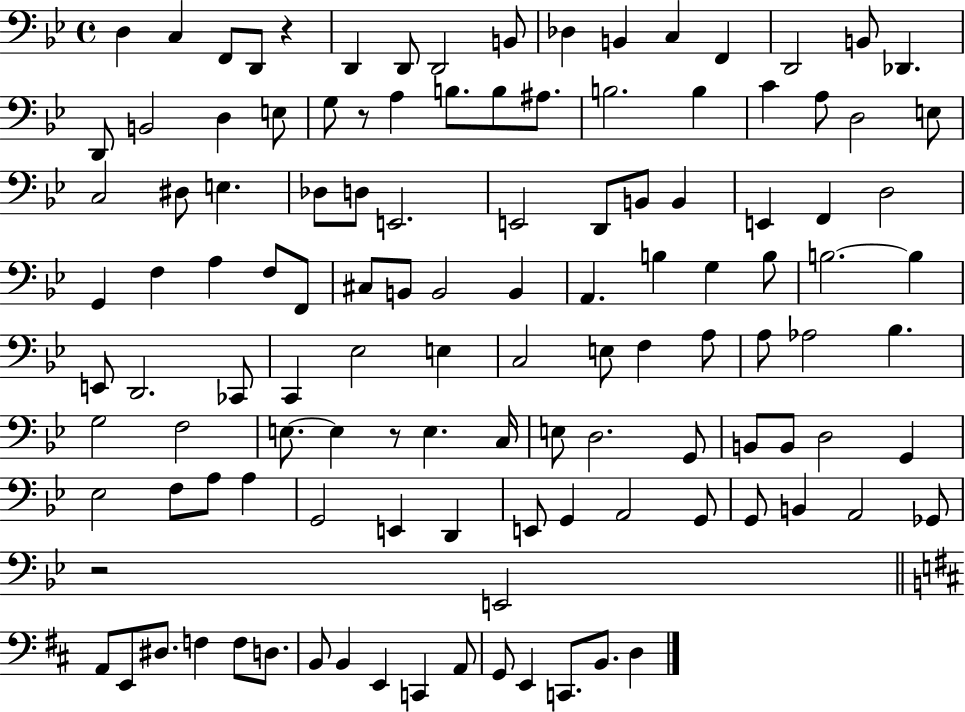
D3/q C3/q F2/e D2/e R/q D2/q D2/e D2/h B2/e Db3/q B2/q C3/q F2/q D2/h B2/e Db2/q. D2/e B2/h D3/q E3/e G3/e R/e A3/q B3/e. B3/e A#3/e. B3/h. B3/q C4/q A3/e D3/h E3/e C3/h D#3/e E3/q. Db3/e D3/e E2/h. E2/h D2/e B2/e B2/q E2/q F2/q D3/h G2/q F3/q A3/q F3/e F2/e C#3/e B2/e B2/h B2/q A2/q. B3/q G3/q B3/e B3/h. B3/q E2/e D2/h. Cb2/e C2/q Eb3/h E3/q C3/h E3/e F3/q A3/e A3/e Ab3/h Bb3/q. G3/h F3/h E3/e. E3/q R/e E3/q. C3/s E3/e D3/h. G2/e B2/e B2/e D3/h G2/q Eb3/h F3/e A3/e A3/q G2/h E2/q D2/q E2/e G2/q A2/h G2/e G2/e B2/q A2/h Gb2/e R/h E2/h A2/e E2/e D#3/e. F3/q F3/e D3/e. B2/e B2/q E2/q C2/q A2/e G2/e E2/q C2/e. B2/e. D3/q